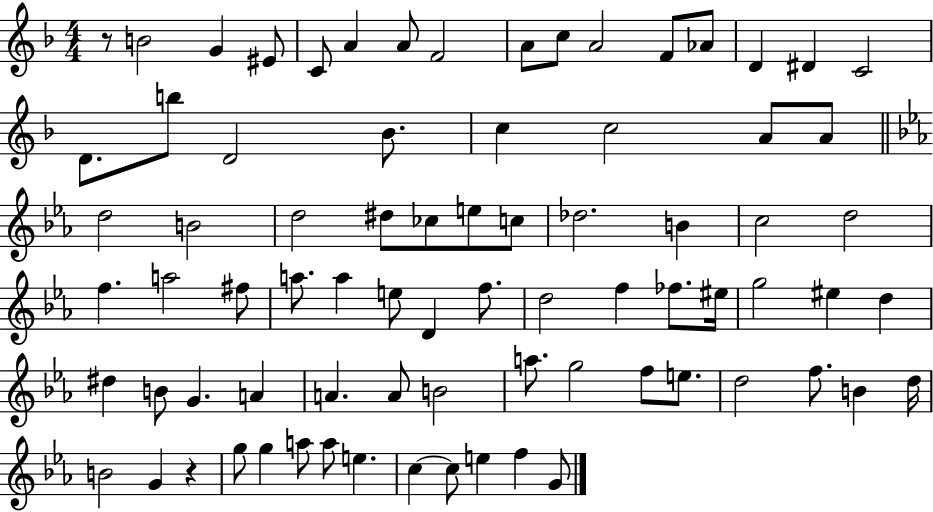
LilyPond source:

{
  \clef treble
  \numericTimeSignature
  \time 4/4
  \key f \major
  r8 b'2 g'4 eis'8 | c'8 a'4 a'8 f'2 | a'8 c''8 a'2 f'8 aes'8 | d'4 dis'4 c'2 | \break d'8. b''8 d'2 bes'8. | c''4 c''2 a'8 a'8 | \bar "||" \break \key ees \major d''2 b'2 | d''2 dis''8 ces''8 e''8 c''8 | des''2. b'4 | c''2 d''2 | \break f''4. a''2 fis''8 | a''8. a''4 e''8 d'4 f''8. | d''2 f''4 fes''8. eis''16 | g''2 eis''4 d''4 | \break dis''4 b'8 g'4. a'4 | a'4. a'8 b'2 | a''8. g''2 f''8 e''8. | d''2 f''8. b'4 d''16 | \break b'2 g'4 r4 | g''8 g''4 a''8 a''8 e''4. | c''4~ c''8 e''4 f''4 g'8 | \bar "|."
}